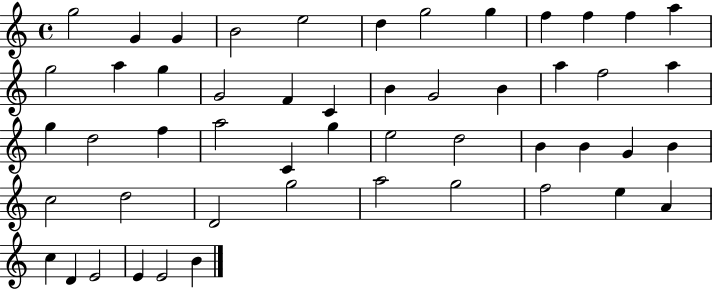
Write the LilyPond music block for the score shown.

{
  \clef treble
  \time 4/4
  \defaultTimeSignature
  \key c \major
  g''2 g'4 g'4 | b'2 e''2 | d''4 g''2 g''4 | f''4 f''4 f''4 a''4 | \break g''2 a''4 g''4 | g'2 f'4 c'4 | b'4 g'2 b'4 | a''4 f''2 a''4 | \break g''4 d''2 f''4 | a''2 c'4 g''4 | e''2 d''2 | b'4 b'4 g'4 b'4 | \break c''2 d''2 | d'2 g''2 | a''2 g''2 | f''2 e''4 a'4 | \break c''4 d'4 e'2 | e'4 e'2 b'4 | \bar "|."
}